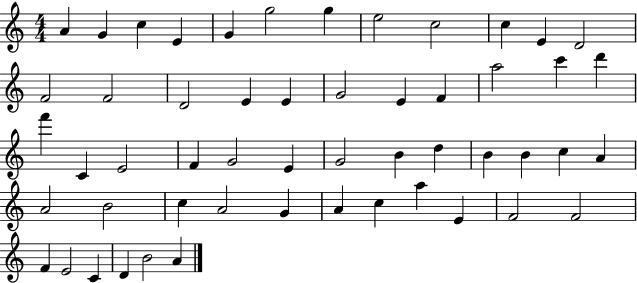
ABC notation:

X:1
T:
M:4/4
L:1/8
K:C
A2 G2 c2 E2 | G2 g4 g2 | e4 c4 | c2 E2 D4 |
F4 F4 | D4 E2 E2 | G4 E2 F2 | a4 c'2 d'2 |
f'2 C2 E4 | F2 G4 E2 | G4 B2 d2 | B2 B2 c2 A2 |
A4 B4 | c2 A4 G2 | A2 c2 a2 E2 | F4 F4 |
F2 E4 C2 | D2 B4 A2 |]